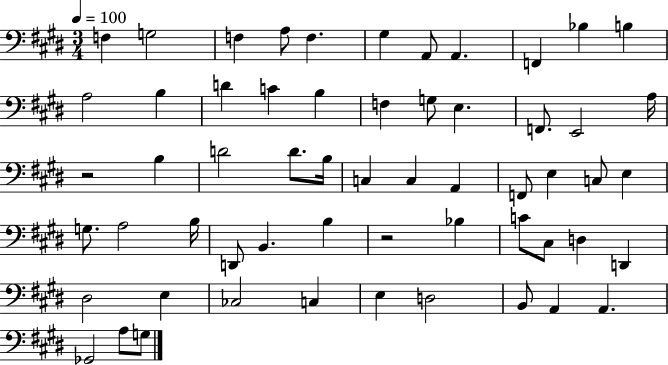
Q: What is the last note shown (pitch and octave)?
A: G3